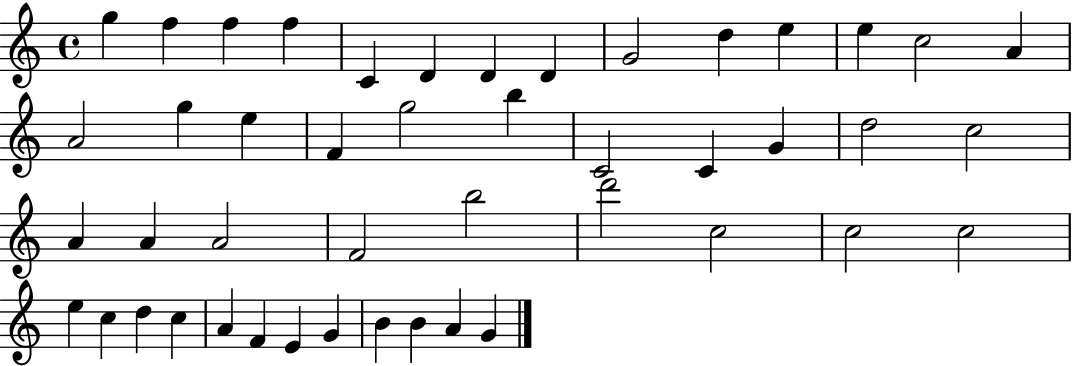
X:1
T:
M:C
L:1/8
K:C
g2 f2 f2 f2 | C2 D2 D2 D2 | G4 d2 e2 | e2 c4 A2 |
A4 g2 e2 | F2 g4 b2 | C4 C2 G2 | d4 c4 |
A2 A2 A4 | F4 b4 | d'4 c4 | c4 c4 |
e2 c2 d2 c2 | A2 F2 E2 G2 | B2 B2 A2 G2 |]